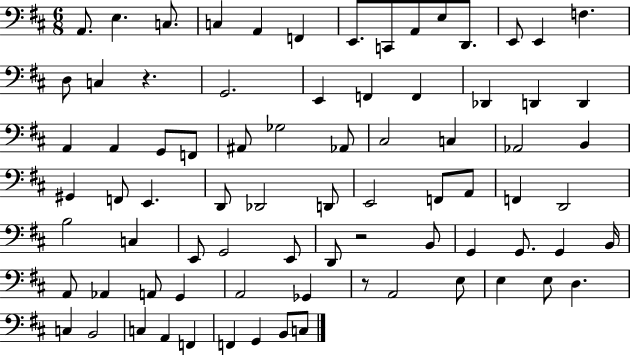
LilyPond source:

{
  \clef bass
  \numericTimeSignature
  \time 6/8
  \key d \major
  a,8. e4. c8. | c4 a,4 f,4 | e,8. c,8 a,8 e8 d,8. | e,8 e,4 f4. | \break d8 c4 r4. | g,2. | e,4 f,4 f,4 | des,4 d,4 d,4 | \break a,4 a,4 g,8 f,8 | ais,8 ges2 aes,8 | cis2 c4 | aes,2 b,4 | \break gis,4 f,8 e,4. | d,8 des,2 d,8 | e,2 f,8 a,8 | f,4 d,2 | \break b2 c4 | e,8 g,2 e,8 | d,8 r2 b,8 | g,4 g,8. g,4 b,16 | \break a,8 aes,4 a,8 g,4 | a,2 ges,4 | r8 a,2 e8 | e4 e8 d4. | \break c4 b,2 | c4 a,4 f,4 | f,4 g,4 b,8 c8 | \bar "|."
}